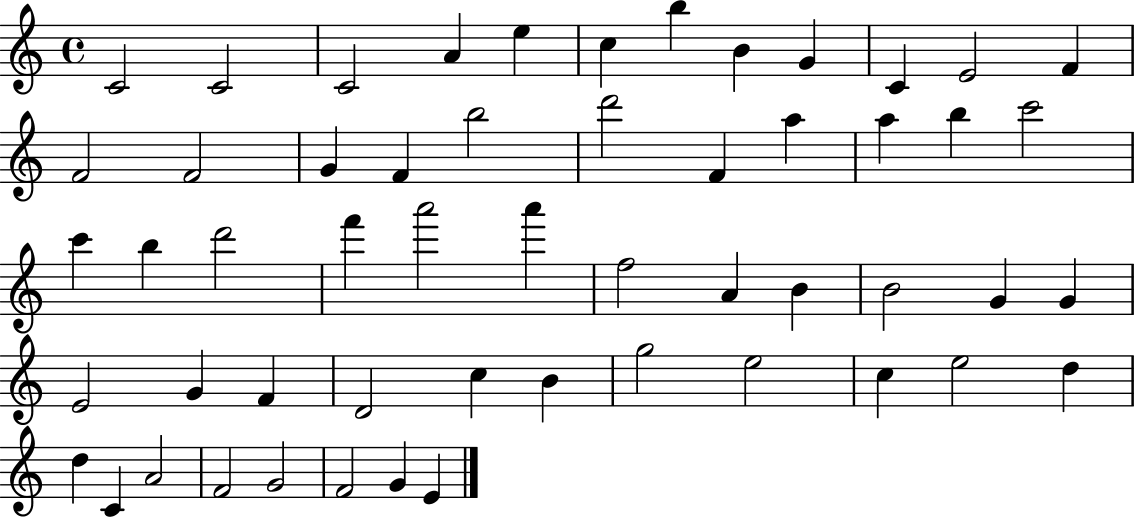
C4/h C4/h C4/h A4/q E5/q C5/q B5/q B4/q G4/q C4/q E4/h F4/q F4/h F4/h G4/q F4/q B5/h D6/h F4/q A5/q A5/q B5/q C6/h C6/q B5/q D6/h F6/q A6/h A6/q F5/h A4/q B4/q B4/h G4/q G4/q E4/h G4/q F4/q D4/h C5/q B4/q G5/h E5/h C5/q E5/h D5/q D5/q C4/q A4/h F4/h G4/h F4/h G4/q E4/q